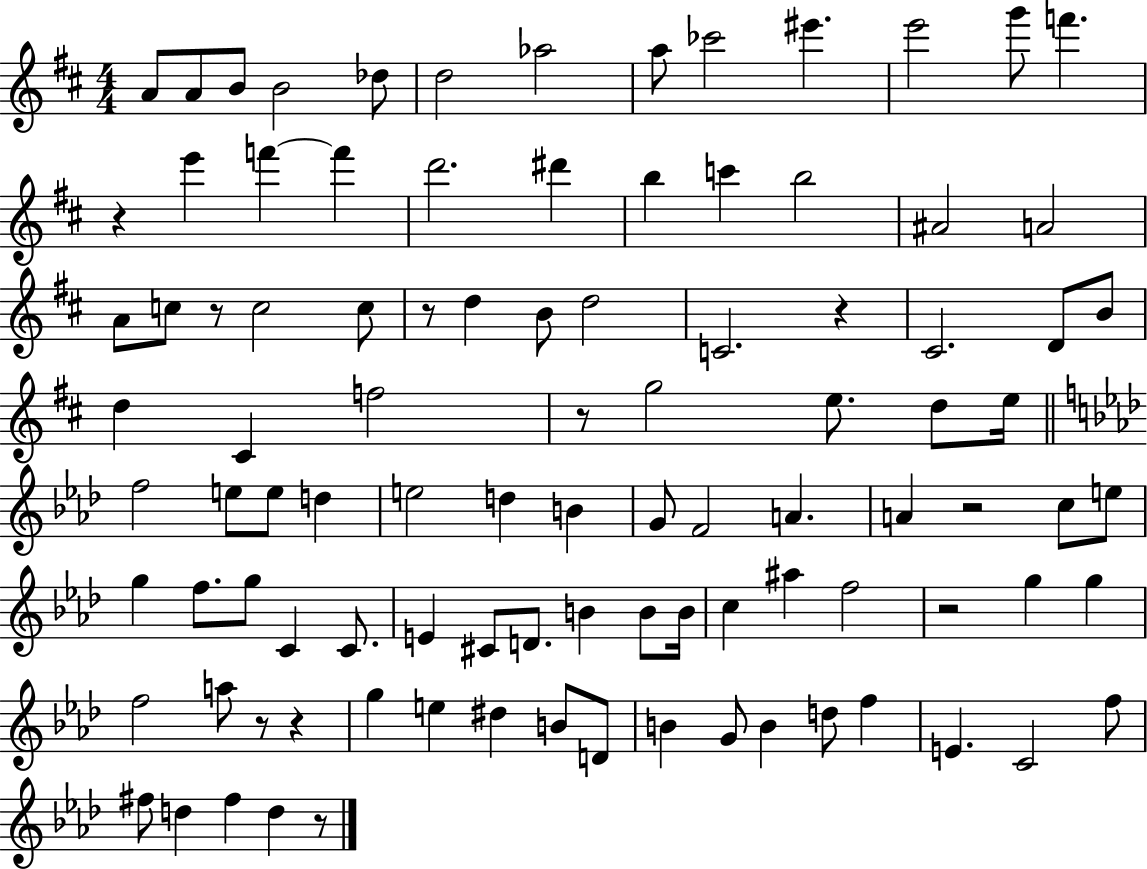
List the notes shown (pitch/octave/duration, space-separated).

A4/e A4/e B4/e B4/h Db5/e D5/h Ab5/h A5/e Cb6/h E#6/q. E6/h G6/e F6/q. R/q E6/q F6/q F6/q D6/h. D#6/q B5/q C6/q B5/h A#4/h A4/h A4/e C5/e R/e C5/h C5/e R/e D5/q B4/e D5/h C4/h. R/q C#4/h. D4/e B4/e D5/q C#4/q F5/h R/e G5/h E5/e. D5/e E5/s F5/h E5/e E5/e D5/q E5/h D5/q B4/q G4/e F4/h A4/q. A4/q R/h C5/e E5/e G5/q F5/e. G5/e C4/q C4/e. E4/q C#4/e D4/e. B4/q B4/e B4/s C5/q A#5/q F5/h R/h G5/q G5/q F5/h A5/e R/e R/q G5/q E5/q D#5/q B4/e D4/e B4/q G4/e B4/q D5/e F5/q E4/q. C4/h F5/e F#5/e D5/q F#5/q D5/q R/e